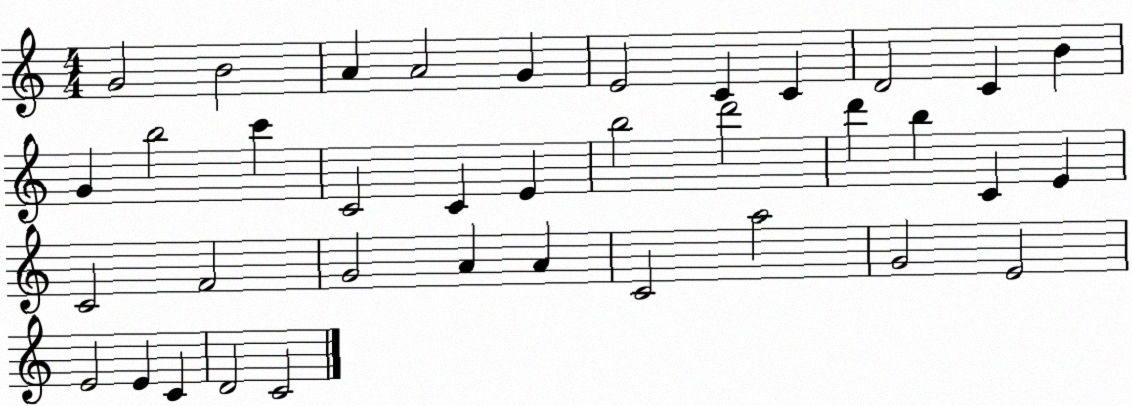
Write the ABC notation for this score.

X:1
T:
M:4/4
L:1/8
K:C
G4 B4 | A2 A4 G2 | E4 C2 C2 | D4 C2 B2 |
G2 b4 c'2 | C4 C2 E2 | b4 d'4 | d'2 b2 C2 E2 |
C4 F4 | G4 A2 A2 | C4 a4 | G4 E4 |
E4 E2 C2 | D4 C4 |]